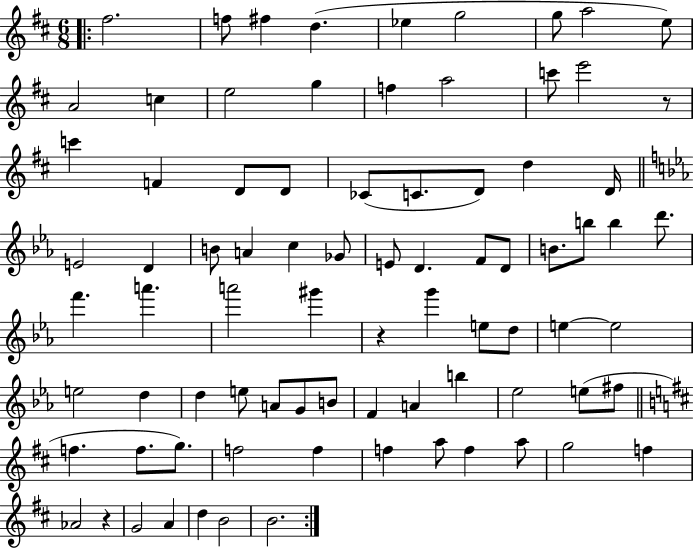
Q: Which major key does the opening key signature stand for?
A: D major